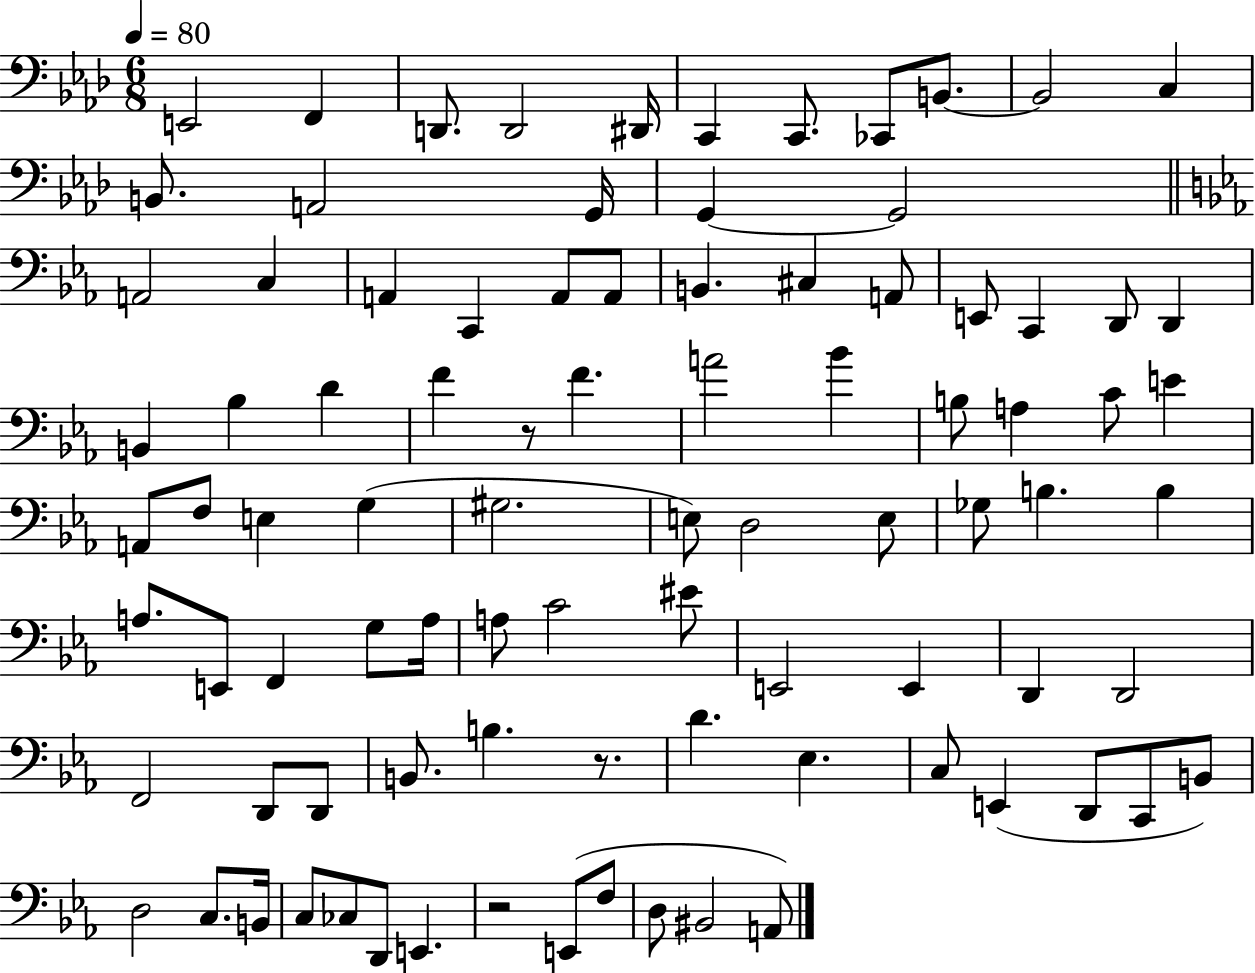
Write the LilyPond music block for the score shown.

{
  \clef bass
  \numericTimeSignature
  \time 6/8
  \key aes \major
  \tempo 4 = 80
  e,2 f,4 | d,8. d,2 dis,16 | c,4 c,8. ces,8 b,8.~ | b,2 c4 | \break b,8. a,2 g,16 | g,4~ g,2 | \bar "||" \break \key ees \major a,2 c4 | a,4 c,4 a,8 a,8 | b,4. cis4 a,8 | e,8 c,4 d,8 d,4 | \break b,4 bes4 d'4 | f'4 r8 f'4. | a'2 bes'4 | b8 a4 c'8 e'4 | \break a,8 f8 e4 g4( | gis2. | e8) d2 e8 | ges8 b4. b4 | \break a8. e,8 f,4 g8 a16 | a8 c'2 eis'8 | e,2 e,4 | d,4 d,2 | \break f,2 d,8 d,8 | b,8. b4. r8. | d'4. ees4. | c8 e,4( d,8 c,8 b,8) | \break d2 c8. b,16 | c8 ces8 d,8 e,4. | r2 e,8( f8 | d8 bis,2 a,8) | \break \bar "|."
}